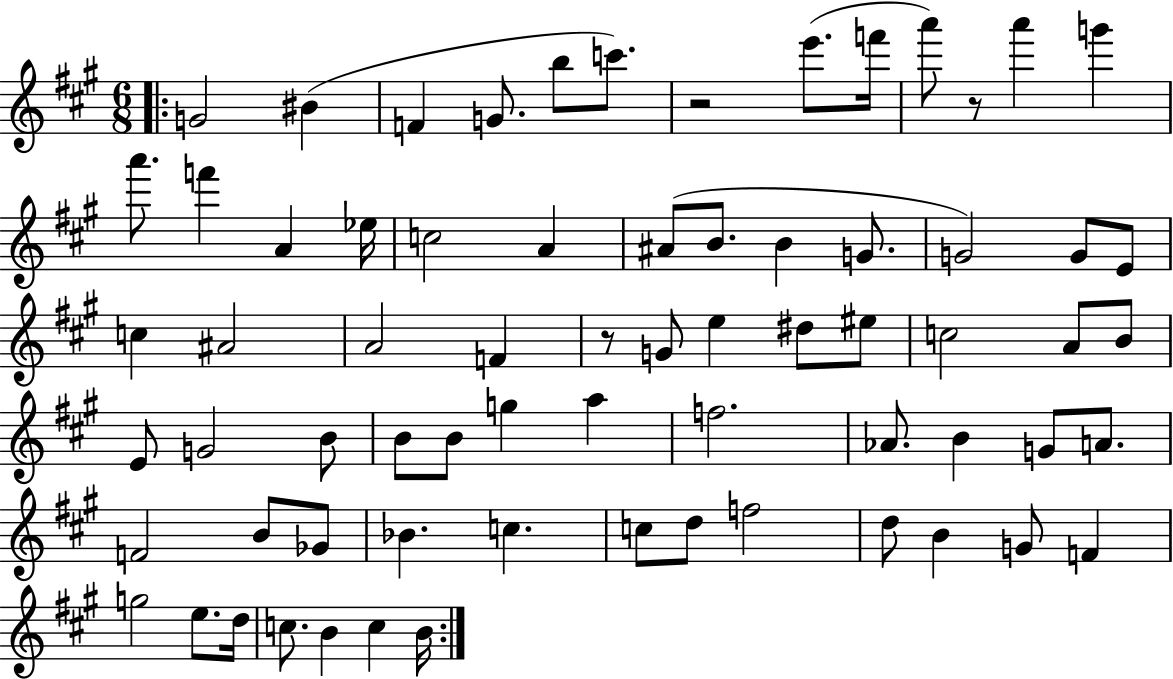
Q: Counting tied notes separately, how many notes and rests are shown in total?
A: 69